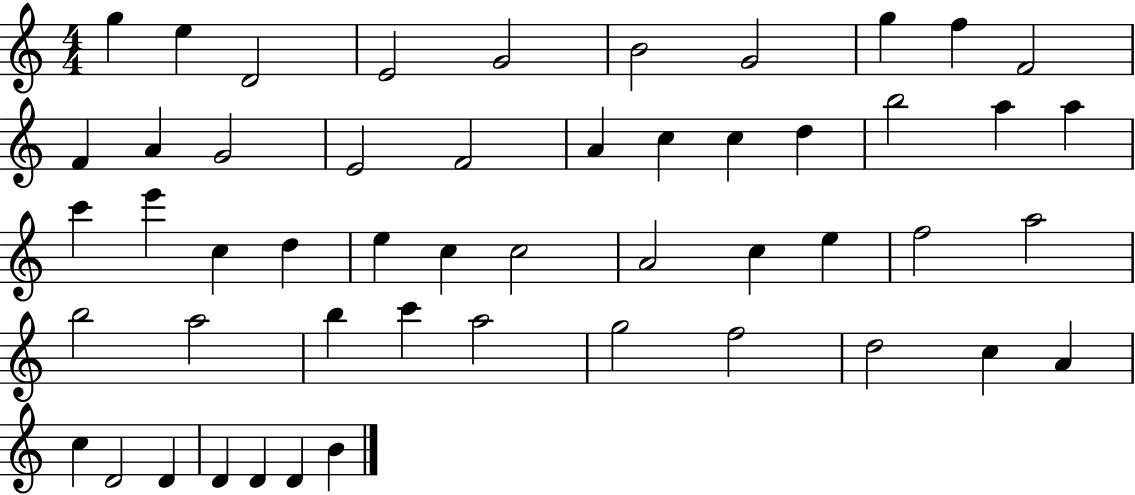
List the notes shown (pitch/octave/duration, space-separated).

G5/q E5/q D4/h E4/h G4/h B4/h G4/h G5/q F5/q F4/h F4/q A4/q G4/h E4/h F4/h A4/q C5/q C5/q D5/q B5/h A5/q A5/q C6/q E6/q C5/q D5/q E5/q C5/q C5/h A4/h C5/q E5/q F5/h A5/h B5/h A5/h B5/q C6/q A5/h G5/h F5/h D5/h C5/q A4/q C5/q D4/h D4/q D4/q D4/q D4/q B4/q